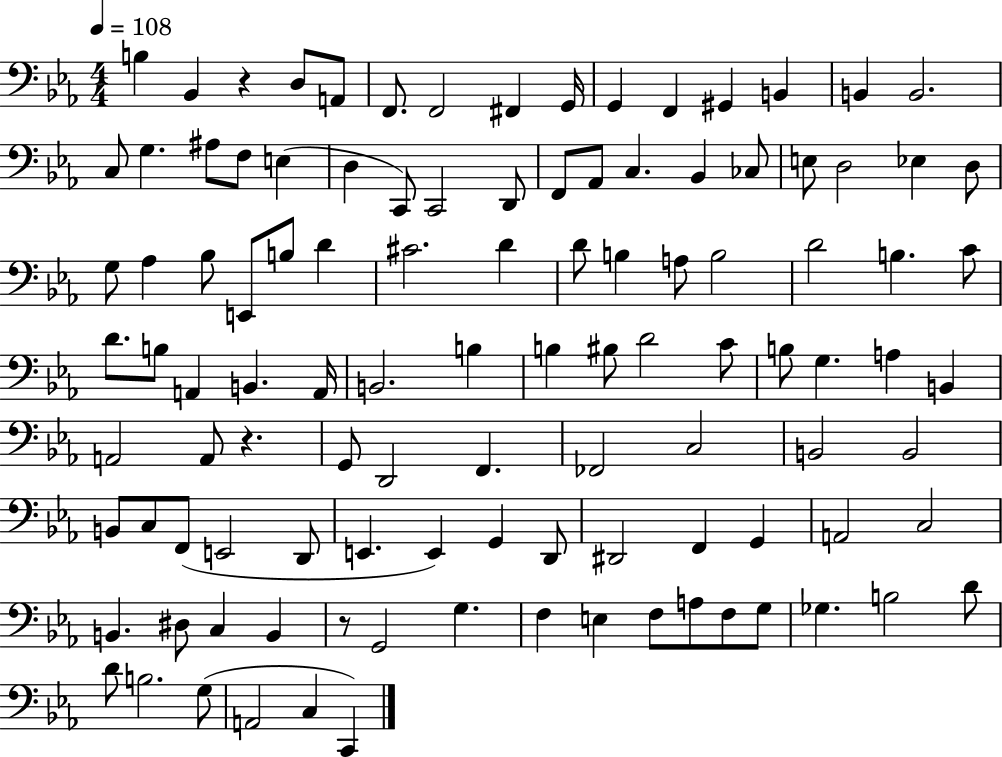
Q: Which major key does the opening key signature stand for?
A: Eb major